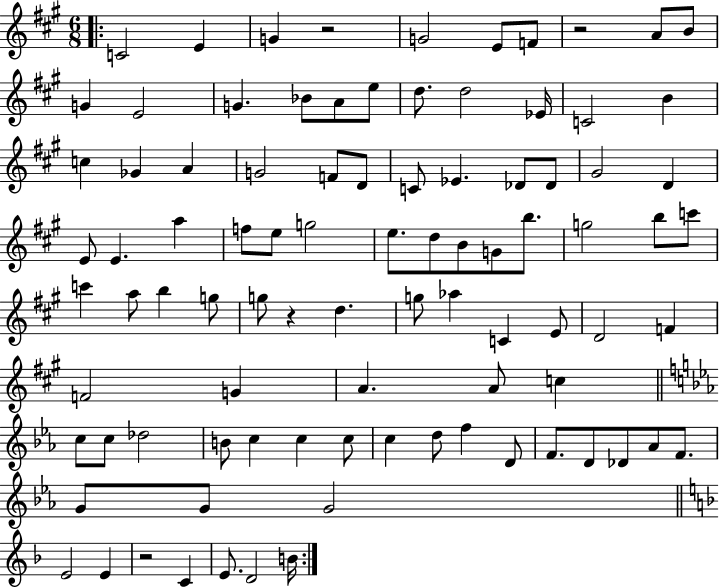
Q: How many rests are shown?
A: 4